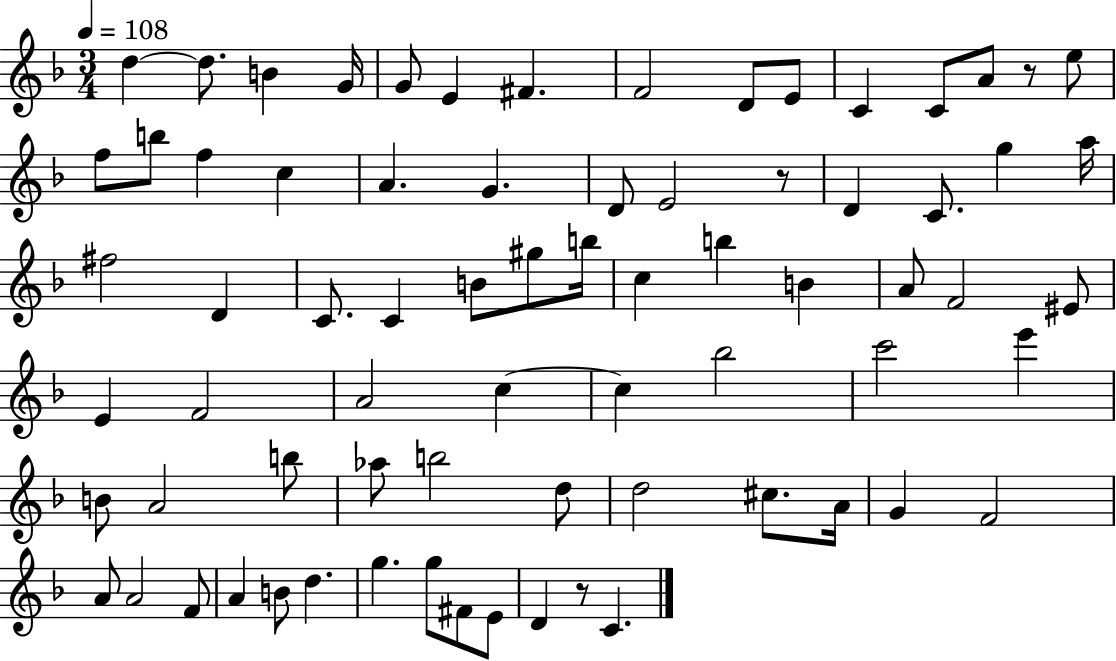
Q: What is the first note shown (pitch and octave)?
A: D5